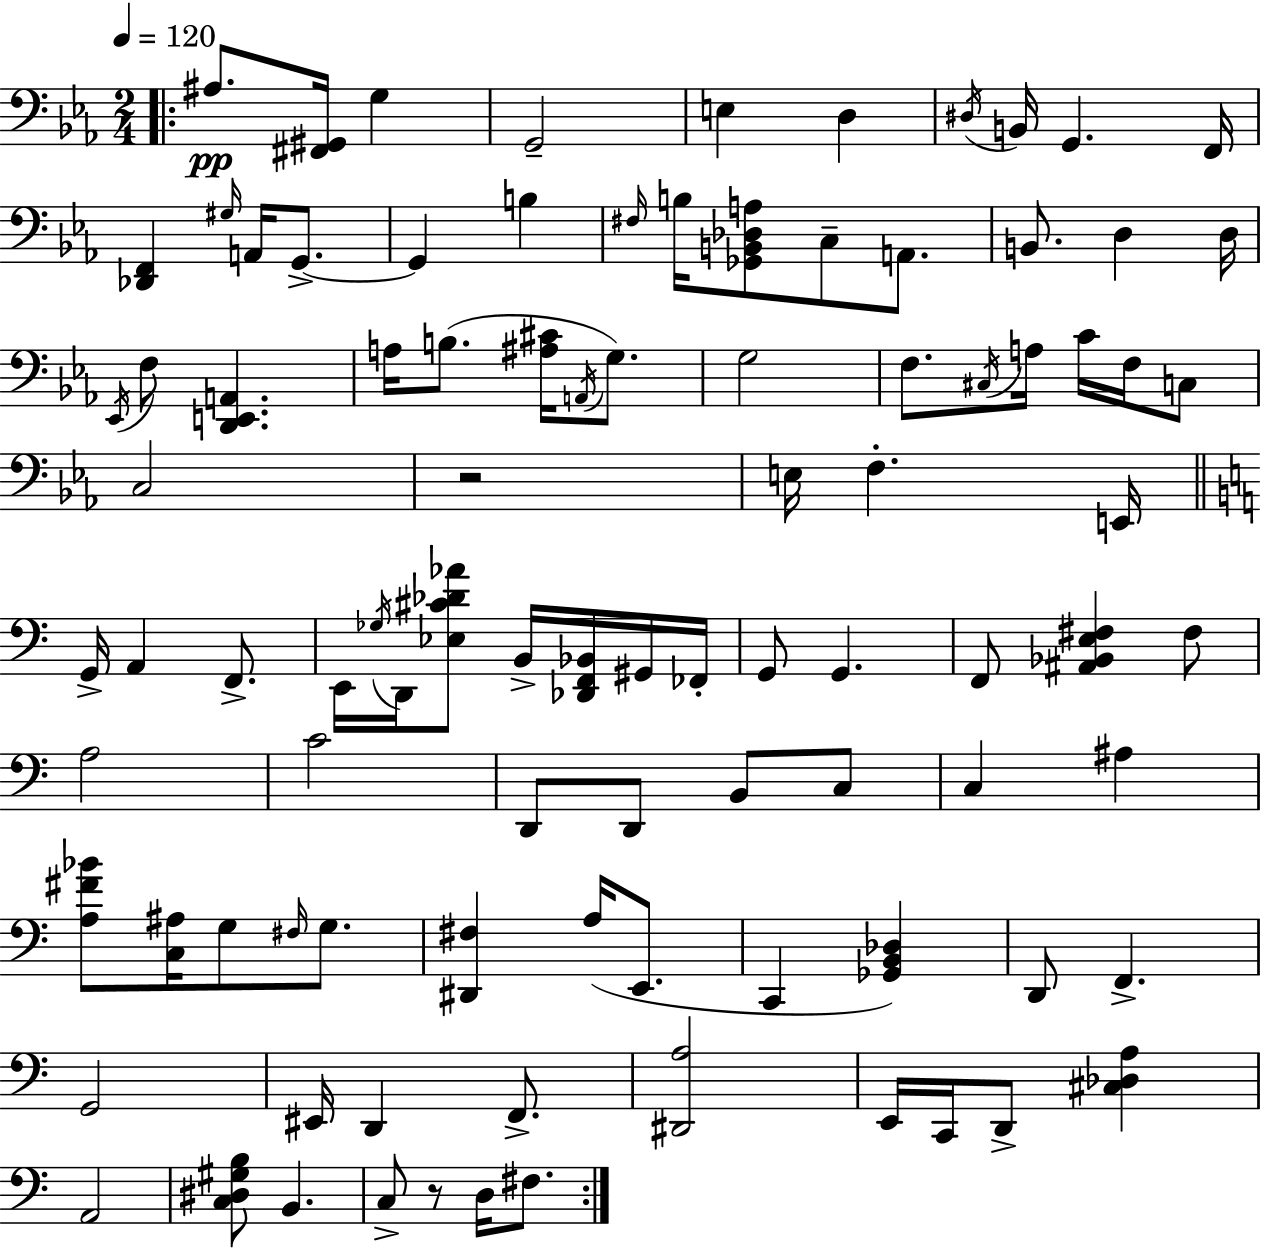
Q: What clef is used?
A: bass